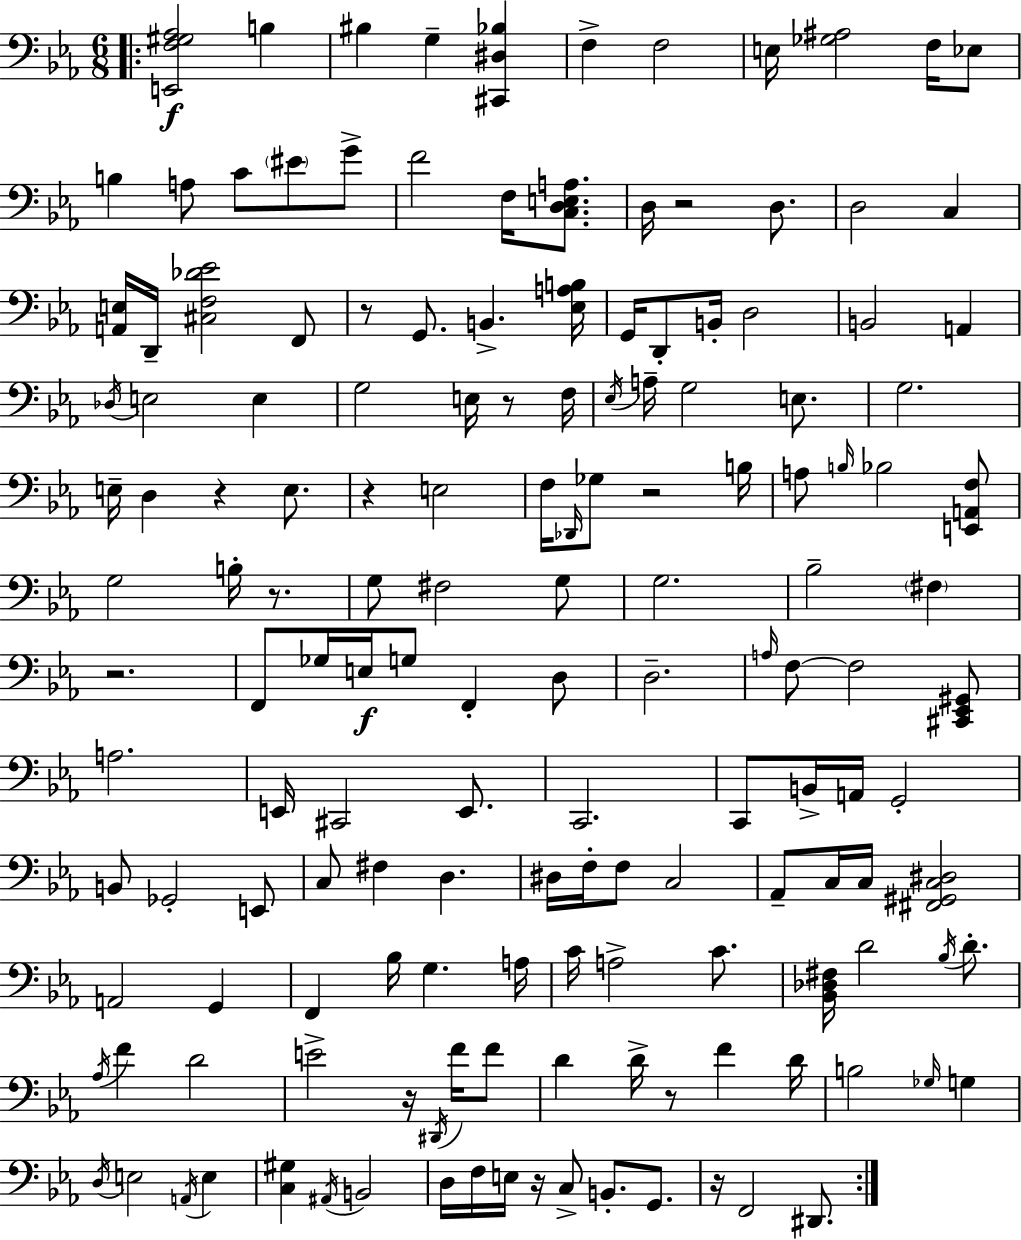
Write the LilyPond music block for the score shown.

{
  \clef bass
  \numericTimeSignature
  \time 6/8
  \key c \minor
  \repeat volta 2 { \bar ".|:" <e, f gis aes>2\f b4 | bis4 g4-- <cis, dis bes>4 | f4-> f2 | e16 <ges ais>2 f16 ees8 | \break b4 a8 c'8 \parenthesize eis'8 g'8-> | f'2 f16 <c d e a>8. | d16 r2 d8. | d2 c4 | \break <a, e>16 d,16-- <cis f des' ees'>2 f,8 | r8 g,8. b,4.-> <ees a b>16 | g,16 d,8-. b,16-. d2 | b,2 a,4 | \break \acciaccatura { des16 } e2 e4 | g2 e16 r8 f16 | \acciaccatura { ees16 } a16-- g2 e8. | g2. | \break e16-- d4 r4 e8. | r4 e2 | f16 \grace { des,16 } ges8 r2 b16 | a8 \grace { b16 } bes2 <e, a, f>8 | \break g2 b16-. r8. | g8 fis2 g8 | g2. | bes2-- \parenthesize fis4 | \break r2. | f,8 ges16 e16\f g8 f,4-. d8 | d2.-- | \grace { a16 } f8~ f2 <cis, ees, gis,>8 | \break a2. | e,16 cis,2 e,8. | c,2. | c,8 b,16-> a,16 g,2-. | \break b,8 ges,2-. e,8 | c8 fis4 d4. | dis16 f16-. f8 c2 | aes,8-- c16 c16 <fis, gis, c dis>2 | \break a,2 g,4 | f,4 bes16 g4. a16 | c'16 a2-> c'8. | <bes, des fis>16 d'2 \acciaccatura { bes16 } d'8.-. | \break \acciaccatura { aes16 } f'4 d'2 | e'2-> r16 \acciaccatura { dis,16 } f'16 f'8 | d'4 d'16-> r8 f'4 d'16 | b2 \grace { ges16 } g4 | \break \acciaccatura { d16 } e2 \acciaccatura { a,16 } e4 | <c gis>4 \acciaccatura { ais,16 } b,2 | d16 f16 e16 r16 c8-> b,8.-. g,8. | r16 f,2 dis,8. | \break }
}